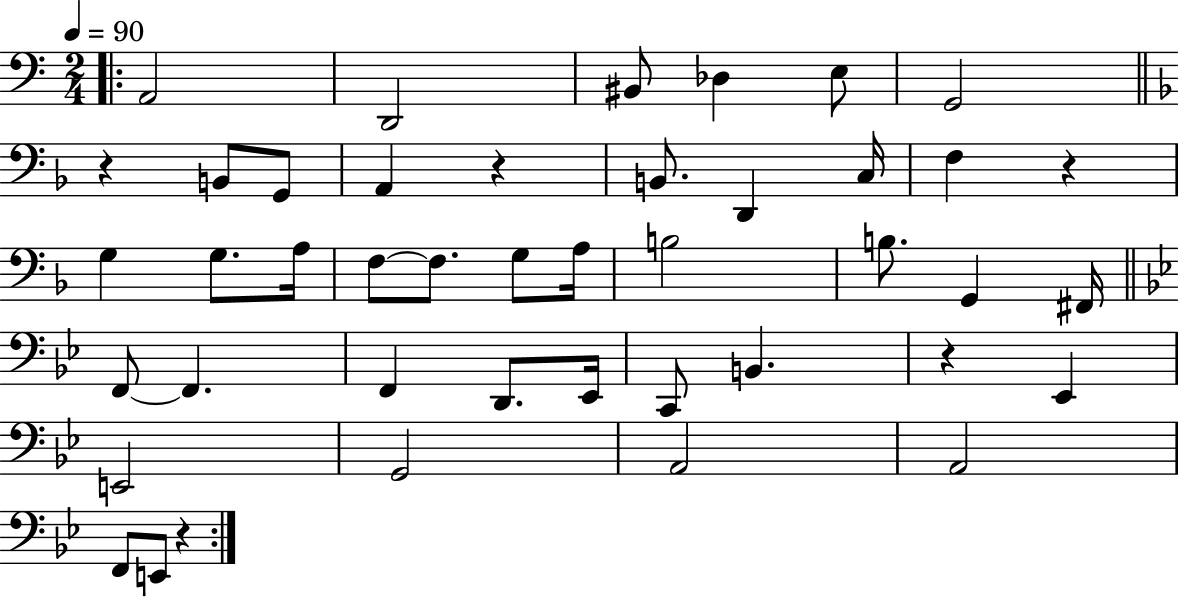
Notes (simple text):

A2/h D2/h B#2/e Db3/q E3/e G2/h R/q B2/e G2/e A2/q R/q B2/e. D2/q C3/s F3/q R/q G3/q G3/e. A3/s F3/e F3/e. G3/e A3/s B3/h B3/e. G2/q F#2/s F2/e F2/q. F2/q D2/e. Eb2/s C2/e B2/q. R/q Eb2/q E2/h G2/h A2/h A2/h F2/e E2/e R/q